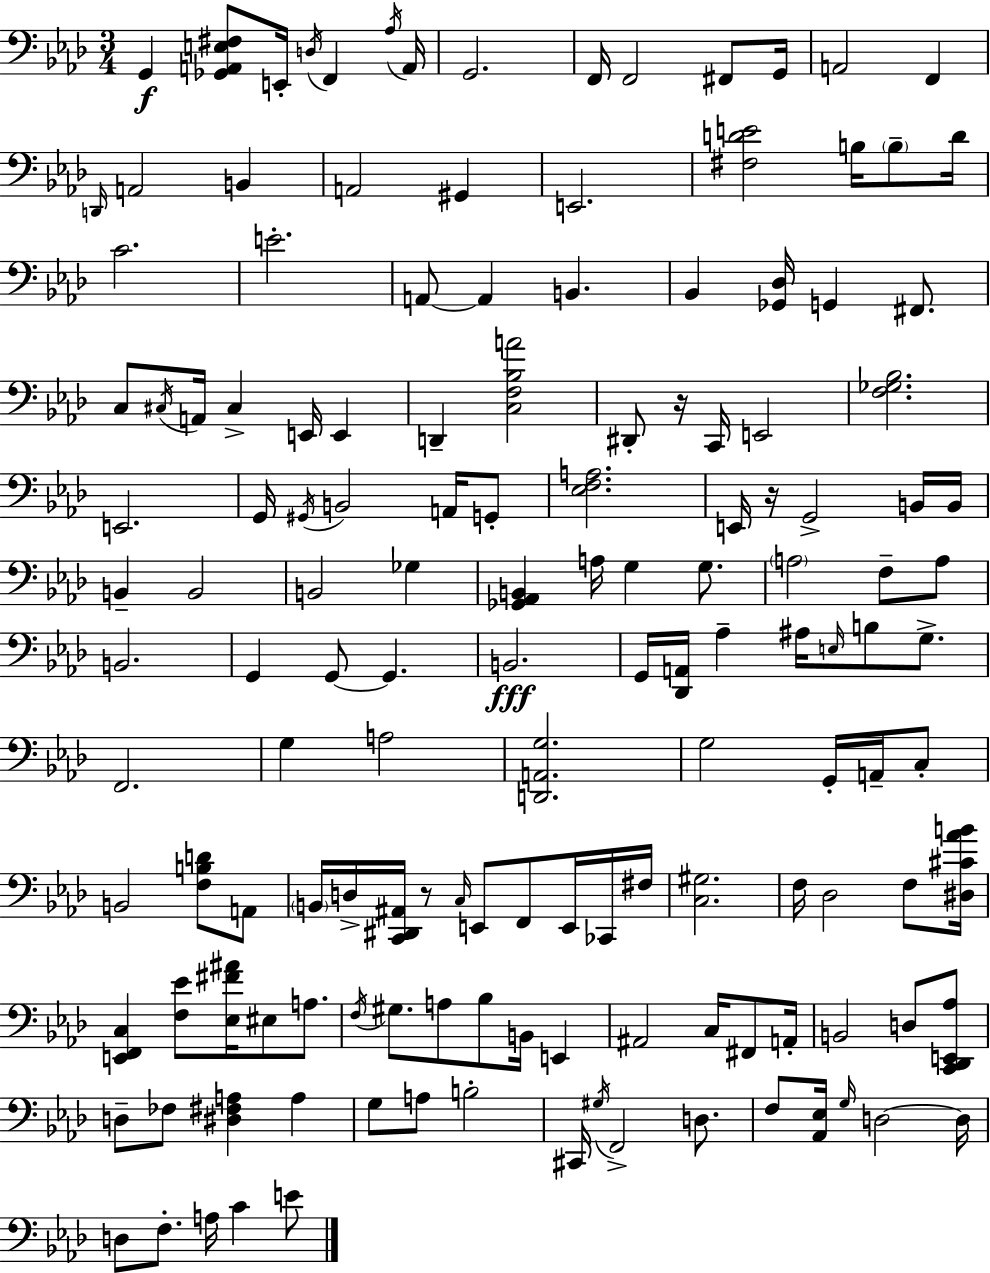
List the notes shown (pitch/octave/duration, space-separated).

G2/q [Gb2,A2,E3,F#3]/e E2/s {D3/s} F2/q {Ab3/s} A2/s G2/h. F2/s F2/h F#2/e G2/s A2/h F2/q {D2/s} A2/h B2/q A2/h G#2/q E2/h. [F#3,D4,E4]/h B3/s B3/e D4/s C4/h. E4/h. A2/e A2/q B2/q. Bb2/q [Gb2,Db3]/s G2/q F#2/e. C3/e {C#3/s} A2/s C#3/q E2/s E2/q D2/q [C3,F3,Bb3,A4]/h D#2/e R/s C2/s E2/h [F3,Gb3,Bb3]/h. E2/h. G2/s {G#2/s} B2/h A2/s G2/e [Eb3,F3,A3]/h. E2/s R/s G2/h B2/s B2/s B2/q B2/h B2/h Gb3/q [Gb2,Ab2,B2]/q A3/s G3/q G3/e. A3/h F3/e A3/e B2/h. G2/q G2/e G2/q. B2/h. G2/s [Db2,A2]/s Ab3/q A#3/s {E3/s} B3/e G3/e. F2/h. G3/q A3/h [D2,A2,G3]/h. G3/h G2/s A2/s C3/e B2/h [F3,B3,D4]/e A2/e B2/s D3/s [C2,D#2,A#2]/s R/e {C3/s} E2/e F2/e E2/s Cb2/s F#3/s [C3,G#3]/h. F3/s Db3/h F3/e [D#3,C#4,Ab4,B4]/s [E2,F2,C3]/q [F3,Eb4]/e [Eb3,F#4,A#4]/s E#3/e A3/e. {F3/s} G#3/e. A3/e Bb3/e B2/s E2/q A#2/h C3/s F#2/e A2/s B2/h D3/e [C2,Db2,E2,Ab3]/e D3/e Fb3/e [D#3,F#3,A3]/q A3/q G3/e A3/e B3/h C#2/s {G#3/s} F2/h D3/e. F3/e [Ab2,Eb3]/s {G3/s} D3/h D3/s D3/e F3/e. A3/s C4/q E4/e